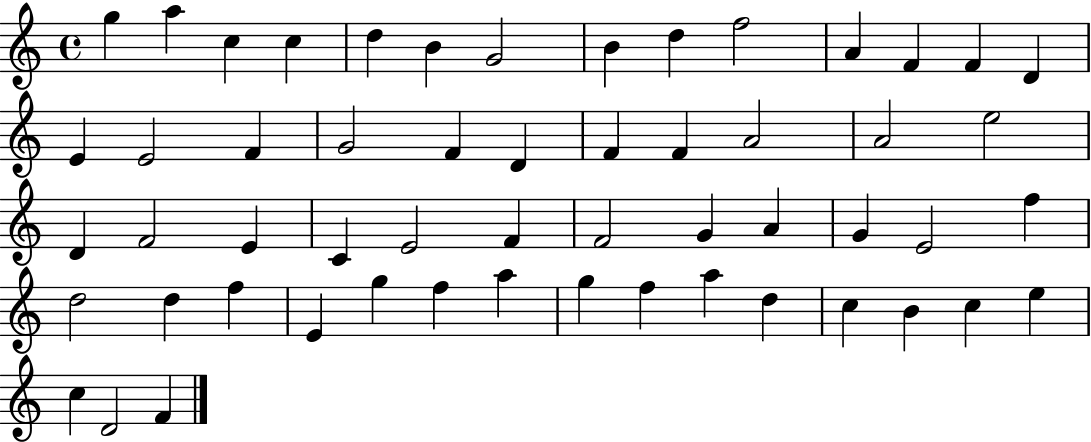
X:1
T:
M:C
L:1/8
K:C
g2 a2 c2 c2 | d2 B2 G4 | B2 d2 f4 | A2 F2 F2 D2 |
E2 E4 F2 | G4 F2 D2 | F2 F2 A4 | A4 e4 |
D2 F4 E2 | C2 E4 F2 | F4 G2 A2 | G2 E4 f2 |
d4 d2 f2 | E2 g2 f2 a2 | g2 f2 a2 d2 | c2 B2 c2 e2 |
c2 D4 F2 |]